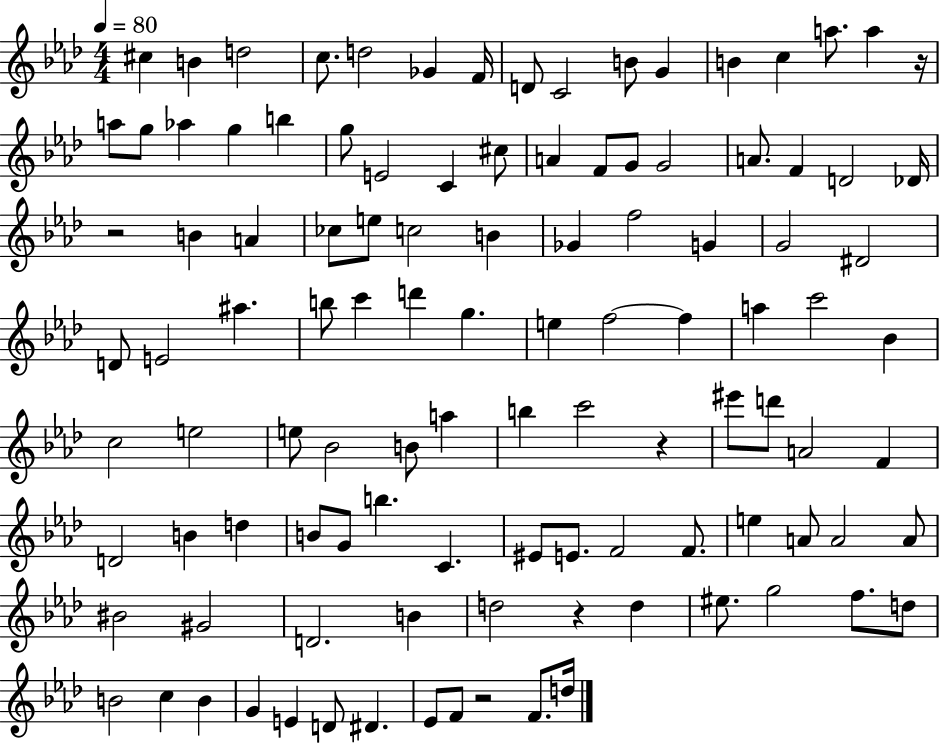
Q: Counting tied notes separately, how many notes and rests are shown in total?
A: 109